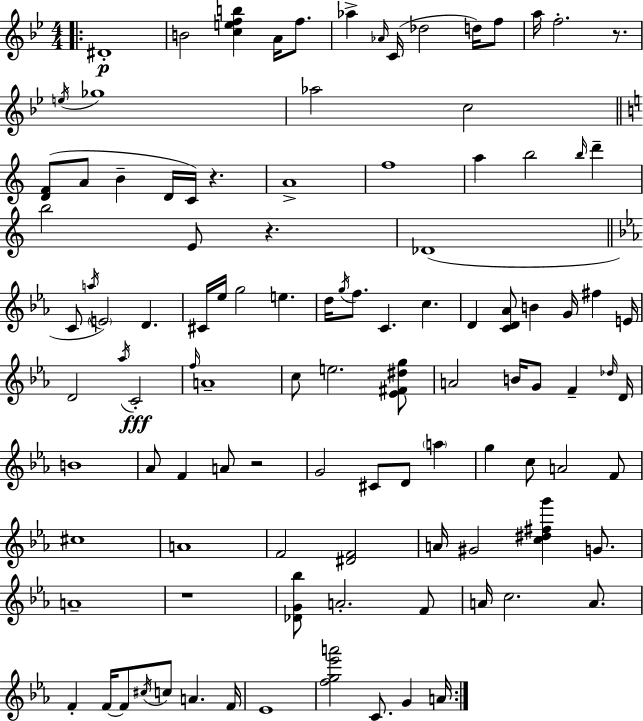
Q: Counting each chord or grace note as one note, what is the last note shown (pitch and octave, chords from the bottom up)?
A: A4